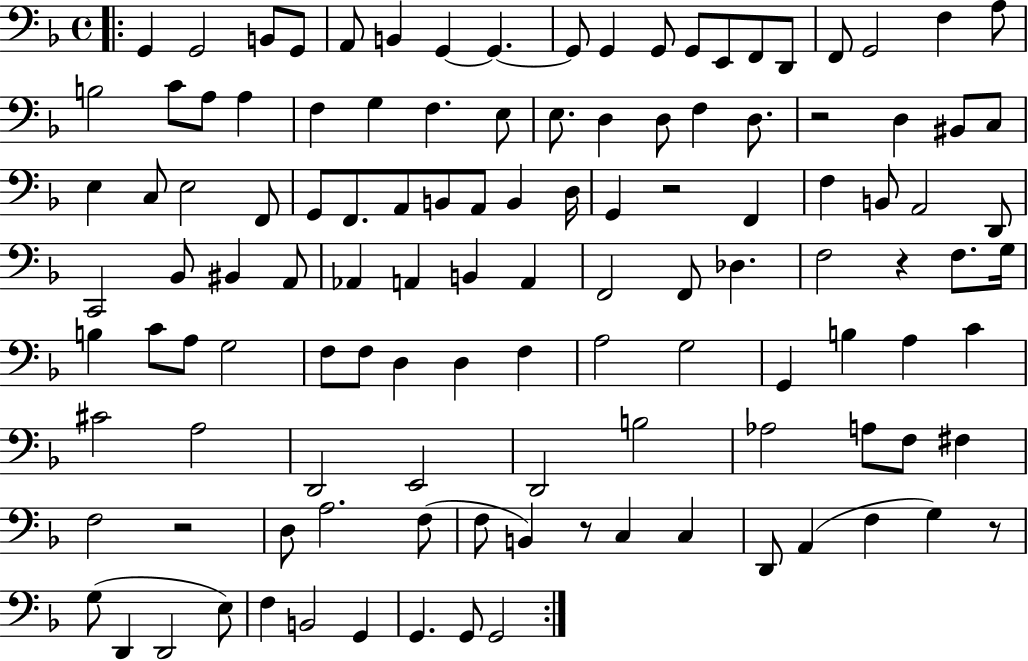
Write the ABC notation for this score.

X:1
T:
M:C
L:1/8
K:F clef=bass
|: G,,2 G,,4 =B,, G,, | A,, =B,,2 G,,2- G,,3- | G,, G,,2 G,, G,, E,, F,, D,, | F,, G,,4 F,2 A, |
=B,4 C A, A,2 | F,2 G,2 F,3 E, | E,3/2 D,2 D, F,2 D,3/2 | z4 D,2 ^B,, C, |
E,2 C, E,4 F,, | G,, F,,3/2 A,, =B,, A,, =B,,2 D,/2 | G,,2 z4 F,,2 | F,2 =B,, A,,4 D,, |
C,,4 B,, ^B,,2 A,, | _A,,2 =A,,2 =B,,2 =A,,2 | F,,4 F,, _D,3 | F,4 z2 F,3/2 G,/2 |
=B,2 C A, G,4 | F, F, D,2 D,2 F,2 | A,4 G,4 | G,,2 =B,2 A,2 C2 |
^C4 A,4 | D,,4 E,,4 | D,,4 =B,4 | _A,4 =A, F, ^F,2 |
F,4 z4 | D, A,6 (F, | F, =B,,2) z C,2 C,2 | D,, (A,,2 F,2 G,2) z |
(G, D,,2 D,,4 E,) | F,2 =B,,4 G,,2 | G,,3 G,, G,,4 :|